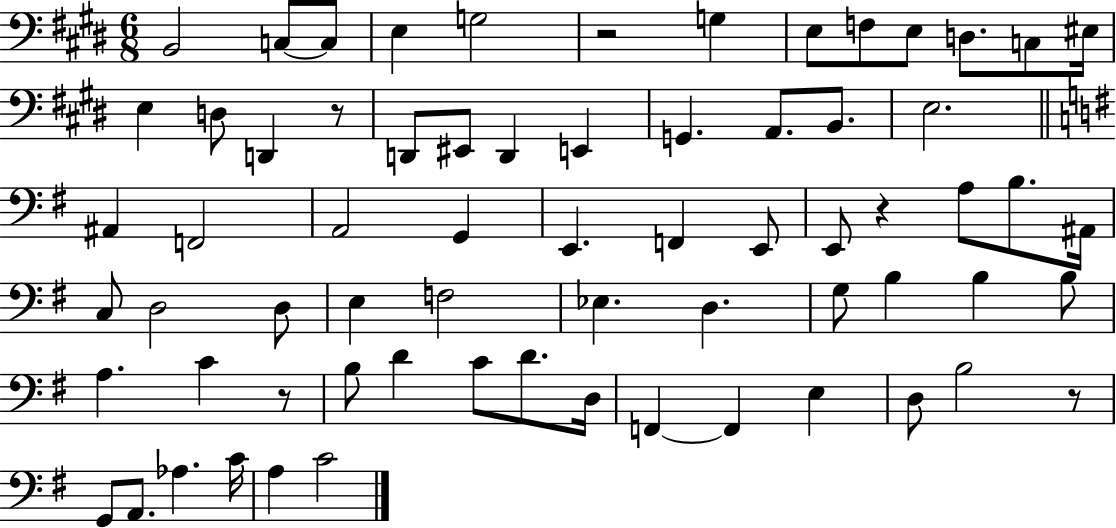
X:1
T:
M:6/8
L:1/8
K:E clef=bass
B,,4 =C,- =C, | E,2 =G,4 | z4 =G,2 | E, =F, E, =D,3/2 =C, ^E,/2 |
E,2 =D, =D,,2 z | =D,, ^E,, =D,,2 =E,,2 | =G,,3 A,,3/2 B,,3/2 | E,6 ||
K:G clef=bass
^A,,2 =F,,4 | A,,4 G,,2 | E,,3 =F,,2 E,, | E,, z2 A, B,3/2 ^A,,/2 |
C, D,4 D, | E,2 =F,4 | _E,3 D,3 | G, B,2 B,2 B, |
A,3 C2 z | B, D2 C D3/2 D,/2 | =F,,2- =F,,2 E,2 | D, B,4 z |
G,, A,,3/2 _A,3 C/2 | A,2 C4 |]